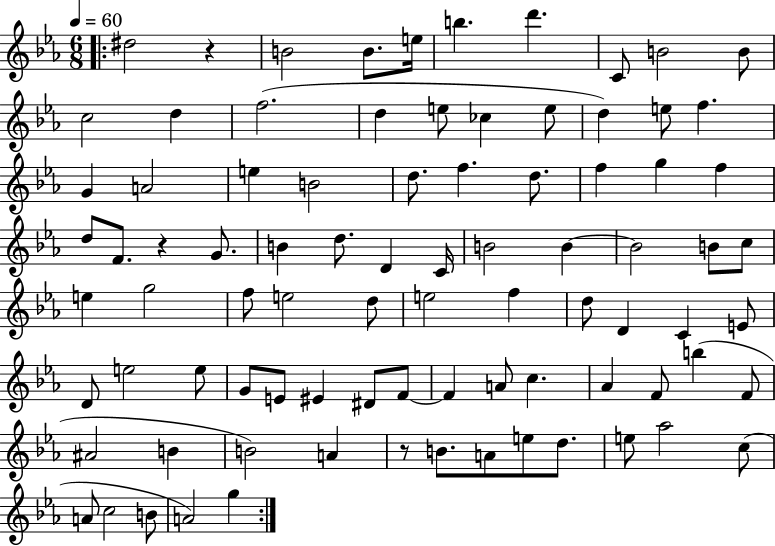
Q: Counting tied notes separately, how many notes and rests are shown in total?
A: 86